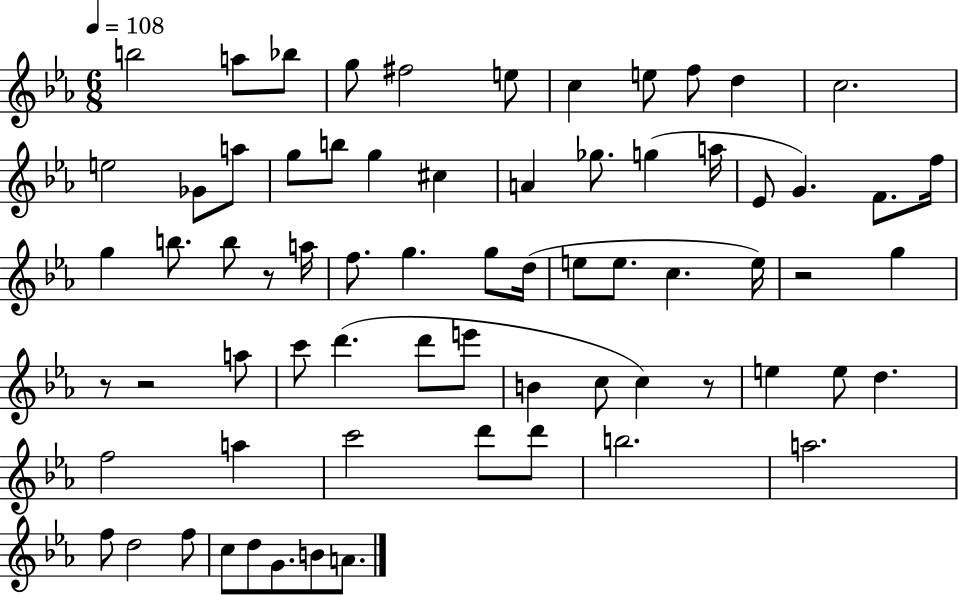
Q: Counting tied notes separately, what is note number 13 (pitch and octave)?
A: Gb4